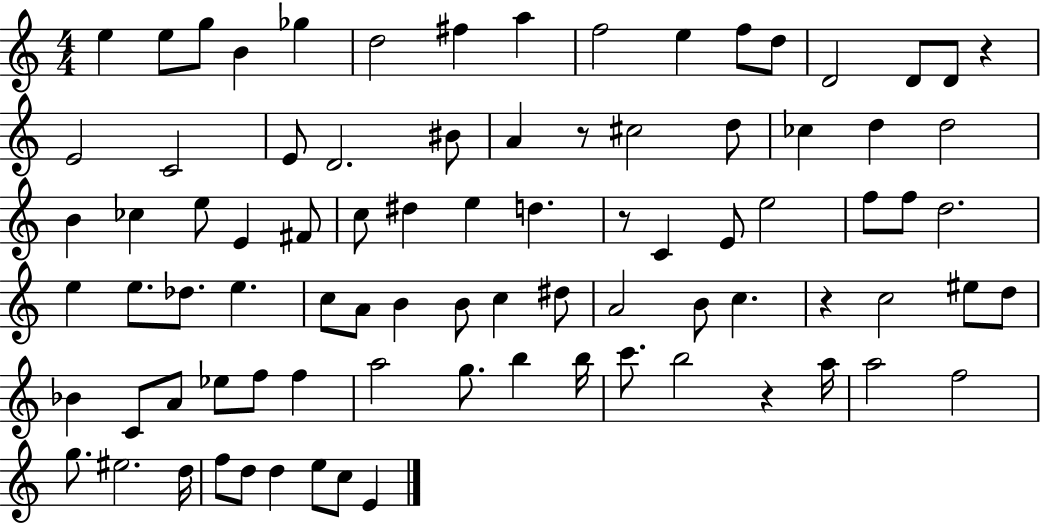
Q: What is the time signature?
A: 4/4